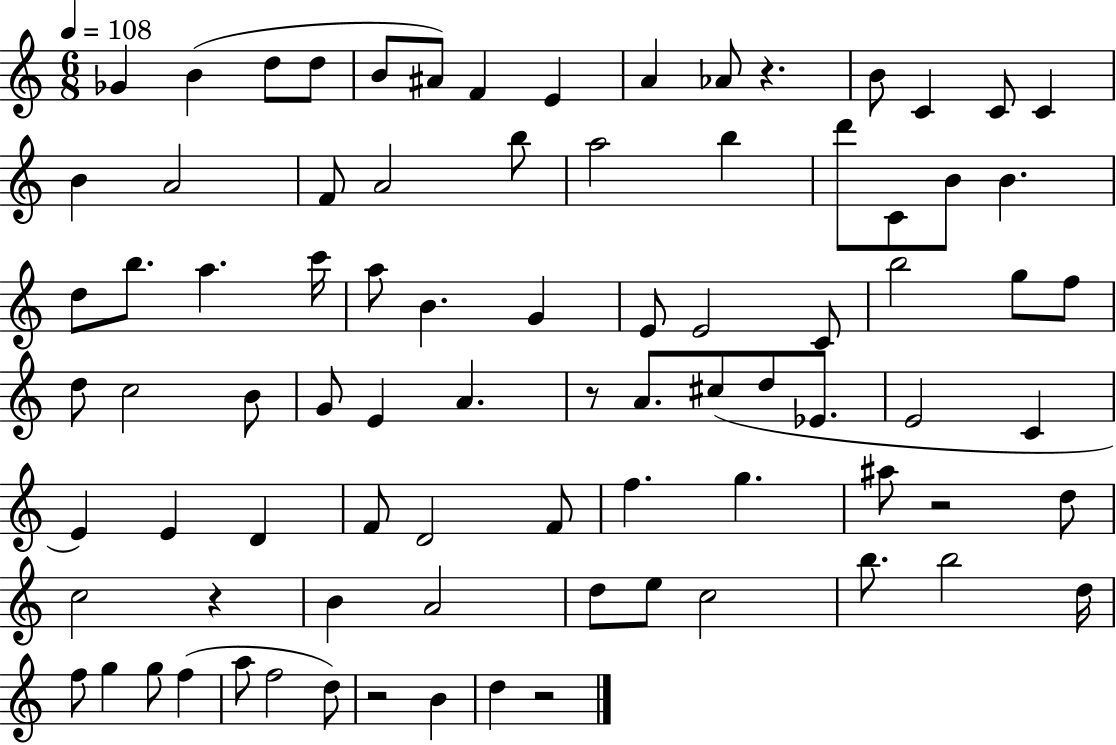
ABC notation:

X:1
T:
M:6/8
L:1/8
Q:1/4=108
K:C
_G2 (B2 d d | B ^A) F2 E2 | A2 _A z3 | B C2 C C2 |
B2 A4 | F A4 b | a4 b2 | d' C B B3 |
d b3/2 a3 c'/2 | a B3 G2 | E E4 C | b4 g f |
d c4 B | G E2 A3 | z A3/2 (^c d _E3/2 | E4 C2 |
E2) E2 D2 | F D4 F | f3 g3 | ^a z4 d |
c4 z2 | B2 A4 | d e c4 | b3/2 b4 d/2 |
f g2 g (f2 | a f4 d) | z4 B2 | d2 z4 |]